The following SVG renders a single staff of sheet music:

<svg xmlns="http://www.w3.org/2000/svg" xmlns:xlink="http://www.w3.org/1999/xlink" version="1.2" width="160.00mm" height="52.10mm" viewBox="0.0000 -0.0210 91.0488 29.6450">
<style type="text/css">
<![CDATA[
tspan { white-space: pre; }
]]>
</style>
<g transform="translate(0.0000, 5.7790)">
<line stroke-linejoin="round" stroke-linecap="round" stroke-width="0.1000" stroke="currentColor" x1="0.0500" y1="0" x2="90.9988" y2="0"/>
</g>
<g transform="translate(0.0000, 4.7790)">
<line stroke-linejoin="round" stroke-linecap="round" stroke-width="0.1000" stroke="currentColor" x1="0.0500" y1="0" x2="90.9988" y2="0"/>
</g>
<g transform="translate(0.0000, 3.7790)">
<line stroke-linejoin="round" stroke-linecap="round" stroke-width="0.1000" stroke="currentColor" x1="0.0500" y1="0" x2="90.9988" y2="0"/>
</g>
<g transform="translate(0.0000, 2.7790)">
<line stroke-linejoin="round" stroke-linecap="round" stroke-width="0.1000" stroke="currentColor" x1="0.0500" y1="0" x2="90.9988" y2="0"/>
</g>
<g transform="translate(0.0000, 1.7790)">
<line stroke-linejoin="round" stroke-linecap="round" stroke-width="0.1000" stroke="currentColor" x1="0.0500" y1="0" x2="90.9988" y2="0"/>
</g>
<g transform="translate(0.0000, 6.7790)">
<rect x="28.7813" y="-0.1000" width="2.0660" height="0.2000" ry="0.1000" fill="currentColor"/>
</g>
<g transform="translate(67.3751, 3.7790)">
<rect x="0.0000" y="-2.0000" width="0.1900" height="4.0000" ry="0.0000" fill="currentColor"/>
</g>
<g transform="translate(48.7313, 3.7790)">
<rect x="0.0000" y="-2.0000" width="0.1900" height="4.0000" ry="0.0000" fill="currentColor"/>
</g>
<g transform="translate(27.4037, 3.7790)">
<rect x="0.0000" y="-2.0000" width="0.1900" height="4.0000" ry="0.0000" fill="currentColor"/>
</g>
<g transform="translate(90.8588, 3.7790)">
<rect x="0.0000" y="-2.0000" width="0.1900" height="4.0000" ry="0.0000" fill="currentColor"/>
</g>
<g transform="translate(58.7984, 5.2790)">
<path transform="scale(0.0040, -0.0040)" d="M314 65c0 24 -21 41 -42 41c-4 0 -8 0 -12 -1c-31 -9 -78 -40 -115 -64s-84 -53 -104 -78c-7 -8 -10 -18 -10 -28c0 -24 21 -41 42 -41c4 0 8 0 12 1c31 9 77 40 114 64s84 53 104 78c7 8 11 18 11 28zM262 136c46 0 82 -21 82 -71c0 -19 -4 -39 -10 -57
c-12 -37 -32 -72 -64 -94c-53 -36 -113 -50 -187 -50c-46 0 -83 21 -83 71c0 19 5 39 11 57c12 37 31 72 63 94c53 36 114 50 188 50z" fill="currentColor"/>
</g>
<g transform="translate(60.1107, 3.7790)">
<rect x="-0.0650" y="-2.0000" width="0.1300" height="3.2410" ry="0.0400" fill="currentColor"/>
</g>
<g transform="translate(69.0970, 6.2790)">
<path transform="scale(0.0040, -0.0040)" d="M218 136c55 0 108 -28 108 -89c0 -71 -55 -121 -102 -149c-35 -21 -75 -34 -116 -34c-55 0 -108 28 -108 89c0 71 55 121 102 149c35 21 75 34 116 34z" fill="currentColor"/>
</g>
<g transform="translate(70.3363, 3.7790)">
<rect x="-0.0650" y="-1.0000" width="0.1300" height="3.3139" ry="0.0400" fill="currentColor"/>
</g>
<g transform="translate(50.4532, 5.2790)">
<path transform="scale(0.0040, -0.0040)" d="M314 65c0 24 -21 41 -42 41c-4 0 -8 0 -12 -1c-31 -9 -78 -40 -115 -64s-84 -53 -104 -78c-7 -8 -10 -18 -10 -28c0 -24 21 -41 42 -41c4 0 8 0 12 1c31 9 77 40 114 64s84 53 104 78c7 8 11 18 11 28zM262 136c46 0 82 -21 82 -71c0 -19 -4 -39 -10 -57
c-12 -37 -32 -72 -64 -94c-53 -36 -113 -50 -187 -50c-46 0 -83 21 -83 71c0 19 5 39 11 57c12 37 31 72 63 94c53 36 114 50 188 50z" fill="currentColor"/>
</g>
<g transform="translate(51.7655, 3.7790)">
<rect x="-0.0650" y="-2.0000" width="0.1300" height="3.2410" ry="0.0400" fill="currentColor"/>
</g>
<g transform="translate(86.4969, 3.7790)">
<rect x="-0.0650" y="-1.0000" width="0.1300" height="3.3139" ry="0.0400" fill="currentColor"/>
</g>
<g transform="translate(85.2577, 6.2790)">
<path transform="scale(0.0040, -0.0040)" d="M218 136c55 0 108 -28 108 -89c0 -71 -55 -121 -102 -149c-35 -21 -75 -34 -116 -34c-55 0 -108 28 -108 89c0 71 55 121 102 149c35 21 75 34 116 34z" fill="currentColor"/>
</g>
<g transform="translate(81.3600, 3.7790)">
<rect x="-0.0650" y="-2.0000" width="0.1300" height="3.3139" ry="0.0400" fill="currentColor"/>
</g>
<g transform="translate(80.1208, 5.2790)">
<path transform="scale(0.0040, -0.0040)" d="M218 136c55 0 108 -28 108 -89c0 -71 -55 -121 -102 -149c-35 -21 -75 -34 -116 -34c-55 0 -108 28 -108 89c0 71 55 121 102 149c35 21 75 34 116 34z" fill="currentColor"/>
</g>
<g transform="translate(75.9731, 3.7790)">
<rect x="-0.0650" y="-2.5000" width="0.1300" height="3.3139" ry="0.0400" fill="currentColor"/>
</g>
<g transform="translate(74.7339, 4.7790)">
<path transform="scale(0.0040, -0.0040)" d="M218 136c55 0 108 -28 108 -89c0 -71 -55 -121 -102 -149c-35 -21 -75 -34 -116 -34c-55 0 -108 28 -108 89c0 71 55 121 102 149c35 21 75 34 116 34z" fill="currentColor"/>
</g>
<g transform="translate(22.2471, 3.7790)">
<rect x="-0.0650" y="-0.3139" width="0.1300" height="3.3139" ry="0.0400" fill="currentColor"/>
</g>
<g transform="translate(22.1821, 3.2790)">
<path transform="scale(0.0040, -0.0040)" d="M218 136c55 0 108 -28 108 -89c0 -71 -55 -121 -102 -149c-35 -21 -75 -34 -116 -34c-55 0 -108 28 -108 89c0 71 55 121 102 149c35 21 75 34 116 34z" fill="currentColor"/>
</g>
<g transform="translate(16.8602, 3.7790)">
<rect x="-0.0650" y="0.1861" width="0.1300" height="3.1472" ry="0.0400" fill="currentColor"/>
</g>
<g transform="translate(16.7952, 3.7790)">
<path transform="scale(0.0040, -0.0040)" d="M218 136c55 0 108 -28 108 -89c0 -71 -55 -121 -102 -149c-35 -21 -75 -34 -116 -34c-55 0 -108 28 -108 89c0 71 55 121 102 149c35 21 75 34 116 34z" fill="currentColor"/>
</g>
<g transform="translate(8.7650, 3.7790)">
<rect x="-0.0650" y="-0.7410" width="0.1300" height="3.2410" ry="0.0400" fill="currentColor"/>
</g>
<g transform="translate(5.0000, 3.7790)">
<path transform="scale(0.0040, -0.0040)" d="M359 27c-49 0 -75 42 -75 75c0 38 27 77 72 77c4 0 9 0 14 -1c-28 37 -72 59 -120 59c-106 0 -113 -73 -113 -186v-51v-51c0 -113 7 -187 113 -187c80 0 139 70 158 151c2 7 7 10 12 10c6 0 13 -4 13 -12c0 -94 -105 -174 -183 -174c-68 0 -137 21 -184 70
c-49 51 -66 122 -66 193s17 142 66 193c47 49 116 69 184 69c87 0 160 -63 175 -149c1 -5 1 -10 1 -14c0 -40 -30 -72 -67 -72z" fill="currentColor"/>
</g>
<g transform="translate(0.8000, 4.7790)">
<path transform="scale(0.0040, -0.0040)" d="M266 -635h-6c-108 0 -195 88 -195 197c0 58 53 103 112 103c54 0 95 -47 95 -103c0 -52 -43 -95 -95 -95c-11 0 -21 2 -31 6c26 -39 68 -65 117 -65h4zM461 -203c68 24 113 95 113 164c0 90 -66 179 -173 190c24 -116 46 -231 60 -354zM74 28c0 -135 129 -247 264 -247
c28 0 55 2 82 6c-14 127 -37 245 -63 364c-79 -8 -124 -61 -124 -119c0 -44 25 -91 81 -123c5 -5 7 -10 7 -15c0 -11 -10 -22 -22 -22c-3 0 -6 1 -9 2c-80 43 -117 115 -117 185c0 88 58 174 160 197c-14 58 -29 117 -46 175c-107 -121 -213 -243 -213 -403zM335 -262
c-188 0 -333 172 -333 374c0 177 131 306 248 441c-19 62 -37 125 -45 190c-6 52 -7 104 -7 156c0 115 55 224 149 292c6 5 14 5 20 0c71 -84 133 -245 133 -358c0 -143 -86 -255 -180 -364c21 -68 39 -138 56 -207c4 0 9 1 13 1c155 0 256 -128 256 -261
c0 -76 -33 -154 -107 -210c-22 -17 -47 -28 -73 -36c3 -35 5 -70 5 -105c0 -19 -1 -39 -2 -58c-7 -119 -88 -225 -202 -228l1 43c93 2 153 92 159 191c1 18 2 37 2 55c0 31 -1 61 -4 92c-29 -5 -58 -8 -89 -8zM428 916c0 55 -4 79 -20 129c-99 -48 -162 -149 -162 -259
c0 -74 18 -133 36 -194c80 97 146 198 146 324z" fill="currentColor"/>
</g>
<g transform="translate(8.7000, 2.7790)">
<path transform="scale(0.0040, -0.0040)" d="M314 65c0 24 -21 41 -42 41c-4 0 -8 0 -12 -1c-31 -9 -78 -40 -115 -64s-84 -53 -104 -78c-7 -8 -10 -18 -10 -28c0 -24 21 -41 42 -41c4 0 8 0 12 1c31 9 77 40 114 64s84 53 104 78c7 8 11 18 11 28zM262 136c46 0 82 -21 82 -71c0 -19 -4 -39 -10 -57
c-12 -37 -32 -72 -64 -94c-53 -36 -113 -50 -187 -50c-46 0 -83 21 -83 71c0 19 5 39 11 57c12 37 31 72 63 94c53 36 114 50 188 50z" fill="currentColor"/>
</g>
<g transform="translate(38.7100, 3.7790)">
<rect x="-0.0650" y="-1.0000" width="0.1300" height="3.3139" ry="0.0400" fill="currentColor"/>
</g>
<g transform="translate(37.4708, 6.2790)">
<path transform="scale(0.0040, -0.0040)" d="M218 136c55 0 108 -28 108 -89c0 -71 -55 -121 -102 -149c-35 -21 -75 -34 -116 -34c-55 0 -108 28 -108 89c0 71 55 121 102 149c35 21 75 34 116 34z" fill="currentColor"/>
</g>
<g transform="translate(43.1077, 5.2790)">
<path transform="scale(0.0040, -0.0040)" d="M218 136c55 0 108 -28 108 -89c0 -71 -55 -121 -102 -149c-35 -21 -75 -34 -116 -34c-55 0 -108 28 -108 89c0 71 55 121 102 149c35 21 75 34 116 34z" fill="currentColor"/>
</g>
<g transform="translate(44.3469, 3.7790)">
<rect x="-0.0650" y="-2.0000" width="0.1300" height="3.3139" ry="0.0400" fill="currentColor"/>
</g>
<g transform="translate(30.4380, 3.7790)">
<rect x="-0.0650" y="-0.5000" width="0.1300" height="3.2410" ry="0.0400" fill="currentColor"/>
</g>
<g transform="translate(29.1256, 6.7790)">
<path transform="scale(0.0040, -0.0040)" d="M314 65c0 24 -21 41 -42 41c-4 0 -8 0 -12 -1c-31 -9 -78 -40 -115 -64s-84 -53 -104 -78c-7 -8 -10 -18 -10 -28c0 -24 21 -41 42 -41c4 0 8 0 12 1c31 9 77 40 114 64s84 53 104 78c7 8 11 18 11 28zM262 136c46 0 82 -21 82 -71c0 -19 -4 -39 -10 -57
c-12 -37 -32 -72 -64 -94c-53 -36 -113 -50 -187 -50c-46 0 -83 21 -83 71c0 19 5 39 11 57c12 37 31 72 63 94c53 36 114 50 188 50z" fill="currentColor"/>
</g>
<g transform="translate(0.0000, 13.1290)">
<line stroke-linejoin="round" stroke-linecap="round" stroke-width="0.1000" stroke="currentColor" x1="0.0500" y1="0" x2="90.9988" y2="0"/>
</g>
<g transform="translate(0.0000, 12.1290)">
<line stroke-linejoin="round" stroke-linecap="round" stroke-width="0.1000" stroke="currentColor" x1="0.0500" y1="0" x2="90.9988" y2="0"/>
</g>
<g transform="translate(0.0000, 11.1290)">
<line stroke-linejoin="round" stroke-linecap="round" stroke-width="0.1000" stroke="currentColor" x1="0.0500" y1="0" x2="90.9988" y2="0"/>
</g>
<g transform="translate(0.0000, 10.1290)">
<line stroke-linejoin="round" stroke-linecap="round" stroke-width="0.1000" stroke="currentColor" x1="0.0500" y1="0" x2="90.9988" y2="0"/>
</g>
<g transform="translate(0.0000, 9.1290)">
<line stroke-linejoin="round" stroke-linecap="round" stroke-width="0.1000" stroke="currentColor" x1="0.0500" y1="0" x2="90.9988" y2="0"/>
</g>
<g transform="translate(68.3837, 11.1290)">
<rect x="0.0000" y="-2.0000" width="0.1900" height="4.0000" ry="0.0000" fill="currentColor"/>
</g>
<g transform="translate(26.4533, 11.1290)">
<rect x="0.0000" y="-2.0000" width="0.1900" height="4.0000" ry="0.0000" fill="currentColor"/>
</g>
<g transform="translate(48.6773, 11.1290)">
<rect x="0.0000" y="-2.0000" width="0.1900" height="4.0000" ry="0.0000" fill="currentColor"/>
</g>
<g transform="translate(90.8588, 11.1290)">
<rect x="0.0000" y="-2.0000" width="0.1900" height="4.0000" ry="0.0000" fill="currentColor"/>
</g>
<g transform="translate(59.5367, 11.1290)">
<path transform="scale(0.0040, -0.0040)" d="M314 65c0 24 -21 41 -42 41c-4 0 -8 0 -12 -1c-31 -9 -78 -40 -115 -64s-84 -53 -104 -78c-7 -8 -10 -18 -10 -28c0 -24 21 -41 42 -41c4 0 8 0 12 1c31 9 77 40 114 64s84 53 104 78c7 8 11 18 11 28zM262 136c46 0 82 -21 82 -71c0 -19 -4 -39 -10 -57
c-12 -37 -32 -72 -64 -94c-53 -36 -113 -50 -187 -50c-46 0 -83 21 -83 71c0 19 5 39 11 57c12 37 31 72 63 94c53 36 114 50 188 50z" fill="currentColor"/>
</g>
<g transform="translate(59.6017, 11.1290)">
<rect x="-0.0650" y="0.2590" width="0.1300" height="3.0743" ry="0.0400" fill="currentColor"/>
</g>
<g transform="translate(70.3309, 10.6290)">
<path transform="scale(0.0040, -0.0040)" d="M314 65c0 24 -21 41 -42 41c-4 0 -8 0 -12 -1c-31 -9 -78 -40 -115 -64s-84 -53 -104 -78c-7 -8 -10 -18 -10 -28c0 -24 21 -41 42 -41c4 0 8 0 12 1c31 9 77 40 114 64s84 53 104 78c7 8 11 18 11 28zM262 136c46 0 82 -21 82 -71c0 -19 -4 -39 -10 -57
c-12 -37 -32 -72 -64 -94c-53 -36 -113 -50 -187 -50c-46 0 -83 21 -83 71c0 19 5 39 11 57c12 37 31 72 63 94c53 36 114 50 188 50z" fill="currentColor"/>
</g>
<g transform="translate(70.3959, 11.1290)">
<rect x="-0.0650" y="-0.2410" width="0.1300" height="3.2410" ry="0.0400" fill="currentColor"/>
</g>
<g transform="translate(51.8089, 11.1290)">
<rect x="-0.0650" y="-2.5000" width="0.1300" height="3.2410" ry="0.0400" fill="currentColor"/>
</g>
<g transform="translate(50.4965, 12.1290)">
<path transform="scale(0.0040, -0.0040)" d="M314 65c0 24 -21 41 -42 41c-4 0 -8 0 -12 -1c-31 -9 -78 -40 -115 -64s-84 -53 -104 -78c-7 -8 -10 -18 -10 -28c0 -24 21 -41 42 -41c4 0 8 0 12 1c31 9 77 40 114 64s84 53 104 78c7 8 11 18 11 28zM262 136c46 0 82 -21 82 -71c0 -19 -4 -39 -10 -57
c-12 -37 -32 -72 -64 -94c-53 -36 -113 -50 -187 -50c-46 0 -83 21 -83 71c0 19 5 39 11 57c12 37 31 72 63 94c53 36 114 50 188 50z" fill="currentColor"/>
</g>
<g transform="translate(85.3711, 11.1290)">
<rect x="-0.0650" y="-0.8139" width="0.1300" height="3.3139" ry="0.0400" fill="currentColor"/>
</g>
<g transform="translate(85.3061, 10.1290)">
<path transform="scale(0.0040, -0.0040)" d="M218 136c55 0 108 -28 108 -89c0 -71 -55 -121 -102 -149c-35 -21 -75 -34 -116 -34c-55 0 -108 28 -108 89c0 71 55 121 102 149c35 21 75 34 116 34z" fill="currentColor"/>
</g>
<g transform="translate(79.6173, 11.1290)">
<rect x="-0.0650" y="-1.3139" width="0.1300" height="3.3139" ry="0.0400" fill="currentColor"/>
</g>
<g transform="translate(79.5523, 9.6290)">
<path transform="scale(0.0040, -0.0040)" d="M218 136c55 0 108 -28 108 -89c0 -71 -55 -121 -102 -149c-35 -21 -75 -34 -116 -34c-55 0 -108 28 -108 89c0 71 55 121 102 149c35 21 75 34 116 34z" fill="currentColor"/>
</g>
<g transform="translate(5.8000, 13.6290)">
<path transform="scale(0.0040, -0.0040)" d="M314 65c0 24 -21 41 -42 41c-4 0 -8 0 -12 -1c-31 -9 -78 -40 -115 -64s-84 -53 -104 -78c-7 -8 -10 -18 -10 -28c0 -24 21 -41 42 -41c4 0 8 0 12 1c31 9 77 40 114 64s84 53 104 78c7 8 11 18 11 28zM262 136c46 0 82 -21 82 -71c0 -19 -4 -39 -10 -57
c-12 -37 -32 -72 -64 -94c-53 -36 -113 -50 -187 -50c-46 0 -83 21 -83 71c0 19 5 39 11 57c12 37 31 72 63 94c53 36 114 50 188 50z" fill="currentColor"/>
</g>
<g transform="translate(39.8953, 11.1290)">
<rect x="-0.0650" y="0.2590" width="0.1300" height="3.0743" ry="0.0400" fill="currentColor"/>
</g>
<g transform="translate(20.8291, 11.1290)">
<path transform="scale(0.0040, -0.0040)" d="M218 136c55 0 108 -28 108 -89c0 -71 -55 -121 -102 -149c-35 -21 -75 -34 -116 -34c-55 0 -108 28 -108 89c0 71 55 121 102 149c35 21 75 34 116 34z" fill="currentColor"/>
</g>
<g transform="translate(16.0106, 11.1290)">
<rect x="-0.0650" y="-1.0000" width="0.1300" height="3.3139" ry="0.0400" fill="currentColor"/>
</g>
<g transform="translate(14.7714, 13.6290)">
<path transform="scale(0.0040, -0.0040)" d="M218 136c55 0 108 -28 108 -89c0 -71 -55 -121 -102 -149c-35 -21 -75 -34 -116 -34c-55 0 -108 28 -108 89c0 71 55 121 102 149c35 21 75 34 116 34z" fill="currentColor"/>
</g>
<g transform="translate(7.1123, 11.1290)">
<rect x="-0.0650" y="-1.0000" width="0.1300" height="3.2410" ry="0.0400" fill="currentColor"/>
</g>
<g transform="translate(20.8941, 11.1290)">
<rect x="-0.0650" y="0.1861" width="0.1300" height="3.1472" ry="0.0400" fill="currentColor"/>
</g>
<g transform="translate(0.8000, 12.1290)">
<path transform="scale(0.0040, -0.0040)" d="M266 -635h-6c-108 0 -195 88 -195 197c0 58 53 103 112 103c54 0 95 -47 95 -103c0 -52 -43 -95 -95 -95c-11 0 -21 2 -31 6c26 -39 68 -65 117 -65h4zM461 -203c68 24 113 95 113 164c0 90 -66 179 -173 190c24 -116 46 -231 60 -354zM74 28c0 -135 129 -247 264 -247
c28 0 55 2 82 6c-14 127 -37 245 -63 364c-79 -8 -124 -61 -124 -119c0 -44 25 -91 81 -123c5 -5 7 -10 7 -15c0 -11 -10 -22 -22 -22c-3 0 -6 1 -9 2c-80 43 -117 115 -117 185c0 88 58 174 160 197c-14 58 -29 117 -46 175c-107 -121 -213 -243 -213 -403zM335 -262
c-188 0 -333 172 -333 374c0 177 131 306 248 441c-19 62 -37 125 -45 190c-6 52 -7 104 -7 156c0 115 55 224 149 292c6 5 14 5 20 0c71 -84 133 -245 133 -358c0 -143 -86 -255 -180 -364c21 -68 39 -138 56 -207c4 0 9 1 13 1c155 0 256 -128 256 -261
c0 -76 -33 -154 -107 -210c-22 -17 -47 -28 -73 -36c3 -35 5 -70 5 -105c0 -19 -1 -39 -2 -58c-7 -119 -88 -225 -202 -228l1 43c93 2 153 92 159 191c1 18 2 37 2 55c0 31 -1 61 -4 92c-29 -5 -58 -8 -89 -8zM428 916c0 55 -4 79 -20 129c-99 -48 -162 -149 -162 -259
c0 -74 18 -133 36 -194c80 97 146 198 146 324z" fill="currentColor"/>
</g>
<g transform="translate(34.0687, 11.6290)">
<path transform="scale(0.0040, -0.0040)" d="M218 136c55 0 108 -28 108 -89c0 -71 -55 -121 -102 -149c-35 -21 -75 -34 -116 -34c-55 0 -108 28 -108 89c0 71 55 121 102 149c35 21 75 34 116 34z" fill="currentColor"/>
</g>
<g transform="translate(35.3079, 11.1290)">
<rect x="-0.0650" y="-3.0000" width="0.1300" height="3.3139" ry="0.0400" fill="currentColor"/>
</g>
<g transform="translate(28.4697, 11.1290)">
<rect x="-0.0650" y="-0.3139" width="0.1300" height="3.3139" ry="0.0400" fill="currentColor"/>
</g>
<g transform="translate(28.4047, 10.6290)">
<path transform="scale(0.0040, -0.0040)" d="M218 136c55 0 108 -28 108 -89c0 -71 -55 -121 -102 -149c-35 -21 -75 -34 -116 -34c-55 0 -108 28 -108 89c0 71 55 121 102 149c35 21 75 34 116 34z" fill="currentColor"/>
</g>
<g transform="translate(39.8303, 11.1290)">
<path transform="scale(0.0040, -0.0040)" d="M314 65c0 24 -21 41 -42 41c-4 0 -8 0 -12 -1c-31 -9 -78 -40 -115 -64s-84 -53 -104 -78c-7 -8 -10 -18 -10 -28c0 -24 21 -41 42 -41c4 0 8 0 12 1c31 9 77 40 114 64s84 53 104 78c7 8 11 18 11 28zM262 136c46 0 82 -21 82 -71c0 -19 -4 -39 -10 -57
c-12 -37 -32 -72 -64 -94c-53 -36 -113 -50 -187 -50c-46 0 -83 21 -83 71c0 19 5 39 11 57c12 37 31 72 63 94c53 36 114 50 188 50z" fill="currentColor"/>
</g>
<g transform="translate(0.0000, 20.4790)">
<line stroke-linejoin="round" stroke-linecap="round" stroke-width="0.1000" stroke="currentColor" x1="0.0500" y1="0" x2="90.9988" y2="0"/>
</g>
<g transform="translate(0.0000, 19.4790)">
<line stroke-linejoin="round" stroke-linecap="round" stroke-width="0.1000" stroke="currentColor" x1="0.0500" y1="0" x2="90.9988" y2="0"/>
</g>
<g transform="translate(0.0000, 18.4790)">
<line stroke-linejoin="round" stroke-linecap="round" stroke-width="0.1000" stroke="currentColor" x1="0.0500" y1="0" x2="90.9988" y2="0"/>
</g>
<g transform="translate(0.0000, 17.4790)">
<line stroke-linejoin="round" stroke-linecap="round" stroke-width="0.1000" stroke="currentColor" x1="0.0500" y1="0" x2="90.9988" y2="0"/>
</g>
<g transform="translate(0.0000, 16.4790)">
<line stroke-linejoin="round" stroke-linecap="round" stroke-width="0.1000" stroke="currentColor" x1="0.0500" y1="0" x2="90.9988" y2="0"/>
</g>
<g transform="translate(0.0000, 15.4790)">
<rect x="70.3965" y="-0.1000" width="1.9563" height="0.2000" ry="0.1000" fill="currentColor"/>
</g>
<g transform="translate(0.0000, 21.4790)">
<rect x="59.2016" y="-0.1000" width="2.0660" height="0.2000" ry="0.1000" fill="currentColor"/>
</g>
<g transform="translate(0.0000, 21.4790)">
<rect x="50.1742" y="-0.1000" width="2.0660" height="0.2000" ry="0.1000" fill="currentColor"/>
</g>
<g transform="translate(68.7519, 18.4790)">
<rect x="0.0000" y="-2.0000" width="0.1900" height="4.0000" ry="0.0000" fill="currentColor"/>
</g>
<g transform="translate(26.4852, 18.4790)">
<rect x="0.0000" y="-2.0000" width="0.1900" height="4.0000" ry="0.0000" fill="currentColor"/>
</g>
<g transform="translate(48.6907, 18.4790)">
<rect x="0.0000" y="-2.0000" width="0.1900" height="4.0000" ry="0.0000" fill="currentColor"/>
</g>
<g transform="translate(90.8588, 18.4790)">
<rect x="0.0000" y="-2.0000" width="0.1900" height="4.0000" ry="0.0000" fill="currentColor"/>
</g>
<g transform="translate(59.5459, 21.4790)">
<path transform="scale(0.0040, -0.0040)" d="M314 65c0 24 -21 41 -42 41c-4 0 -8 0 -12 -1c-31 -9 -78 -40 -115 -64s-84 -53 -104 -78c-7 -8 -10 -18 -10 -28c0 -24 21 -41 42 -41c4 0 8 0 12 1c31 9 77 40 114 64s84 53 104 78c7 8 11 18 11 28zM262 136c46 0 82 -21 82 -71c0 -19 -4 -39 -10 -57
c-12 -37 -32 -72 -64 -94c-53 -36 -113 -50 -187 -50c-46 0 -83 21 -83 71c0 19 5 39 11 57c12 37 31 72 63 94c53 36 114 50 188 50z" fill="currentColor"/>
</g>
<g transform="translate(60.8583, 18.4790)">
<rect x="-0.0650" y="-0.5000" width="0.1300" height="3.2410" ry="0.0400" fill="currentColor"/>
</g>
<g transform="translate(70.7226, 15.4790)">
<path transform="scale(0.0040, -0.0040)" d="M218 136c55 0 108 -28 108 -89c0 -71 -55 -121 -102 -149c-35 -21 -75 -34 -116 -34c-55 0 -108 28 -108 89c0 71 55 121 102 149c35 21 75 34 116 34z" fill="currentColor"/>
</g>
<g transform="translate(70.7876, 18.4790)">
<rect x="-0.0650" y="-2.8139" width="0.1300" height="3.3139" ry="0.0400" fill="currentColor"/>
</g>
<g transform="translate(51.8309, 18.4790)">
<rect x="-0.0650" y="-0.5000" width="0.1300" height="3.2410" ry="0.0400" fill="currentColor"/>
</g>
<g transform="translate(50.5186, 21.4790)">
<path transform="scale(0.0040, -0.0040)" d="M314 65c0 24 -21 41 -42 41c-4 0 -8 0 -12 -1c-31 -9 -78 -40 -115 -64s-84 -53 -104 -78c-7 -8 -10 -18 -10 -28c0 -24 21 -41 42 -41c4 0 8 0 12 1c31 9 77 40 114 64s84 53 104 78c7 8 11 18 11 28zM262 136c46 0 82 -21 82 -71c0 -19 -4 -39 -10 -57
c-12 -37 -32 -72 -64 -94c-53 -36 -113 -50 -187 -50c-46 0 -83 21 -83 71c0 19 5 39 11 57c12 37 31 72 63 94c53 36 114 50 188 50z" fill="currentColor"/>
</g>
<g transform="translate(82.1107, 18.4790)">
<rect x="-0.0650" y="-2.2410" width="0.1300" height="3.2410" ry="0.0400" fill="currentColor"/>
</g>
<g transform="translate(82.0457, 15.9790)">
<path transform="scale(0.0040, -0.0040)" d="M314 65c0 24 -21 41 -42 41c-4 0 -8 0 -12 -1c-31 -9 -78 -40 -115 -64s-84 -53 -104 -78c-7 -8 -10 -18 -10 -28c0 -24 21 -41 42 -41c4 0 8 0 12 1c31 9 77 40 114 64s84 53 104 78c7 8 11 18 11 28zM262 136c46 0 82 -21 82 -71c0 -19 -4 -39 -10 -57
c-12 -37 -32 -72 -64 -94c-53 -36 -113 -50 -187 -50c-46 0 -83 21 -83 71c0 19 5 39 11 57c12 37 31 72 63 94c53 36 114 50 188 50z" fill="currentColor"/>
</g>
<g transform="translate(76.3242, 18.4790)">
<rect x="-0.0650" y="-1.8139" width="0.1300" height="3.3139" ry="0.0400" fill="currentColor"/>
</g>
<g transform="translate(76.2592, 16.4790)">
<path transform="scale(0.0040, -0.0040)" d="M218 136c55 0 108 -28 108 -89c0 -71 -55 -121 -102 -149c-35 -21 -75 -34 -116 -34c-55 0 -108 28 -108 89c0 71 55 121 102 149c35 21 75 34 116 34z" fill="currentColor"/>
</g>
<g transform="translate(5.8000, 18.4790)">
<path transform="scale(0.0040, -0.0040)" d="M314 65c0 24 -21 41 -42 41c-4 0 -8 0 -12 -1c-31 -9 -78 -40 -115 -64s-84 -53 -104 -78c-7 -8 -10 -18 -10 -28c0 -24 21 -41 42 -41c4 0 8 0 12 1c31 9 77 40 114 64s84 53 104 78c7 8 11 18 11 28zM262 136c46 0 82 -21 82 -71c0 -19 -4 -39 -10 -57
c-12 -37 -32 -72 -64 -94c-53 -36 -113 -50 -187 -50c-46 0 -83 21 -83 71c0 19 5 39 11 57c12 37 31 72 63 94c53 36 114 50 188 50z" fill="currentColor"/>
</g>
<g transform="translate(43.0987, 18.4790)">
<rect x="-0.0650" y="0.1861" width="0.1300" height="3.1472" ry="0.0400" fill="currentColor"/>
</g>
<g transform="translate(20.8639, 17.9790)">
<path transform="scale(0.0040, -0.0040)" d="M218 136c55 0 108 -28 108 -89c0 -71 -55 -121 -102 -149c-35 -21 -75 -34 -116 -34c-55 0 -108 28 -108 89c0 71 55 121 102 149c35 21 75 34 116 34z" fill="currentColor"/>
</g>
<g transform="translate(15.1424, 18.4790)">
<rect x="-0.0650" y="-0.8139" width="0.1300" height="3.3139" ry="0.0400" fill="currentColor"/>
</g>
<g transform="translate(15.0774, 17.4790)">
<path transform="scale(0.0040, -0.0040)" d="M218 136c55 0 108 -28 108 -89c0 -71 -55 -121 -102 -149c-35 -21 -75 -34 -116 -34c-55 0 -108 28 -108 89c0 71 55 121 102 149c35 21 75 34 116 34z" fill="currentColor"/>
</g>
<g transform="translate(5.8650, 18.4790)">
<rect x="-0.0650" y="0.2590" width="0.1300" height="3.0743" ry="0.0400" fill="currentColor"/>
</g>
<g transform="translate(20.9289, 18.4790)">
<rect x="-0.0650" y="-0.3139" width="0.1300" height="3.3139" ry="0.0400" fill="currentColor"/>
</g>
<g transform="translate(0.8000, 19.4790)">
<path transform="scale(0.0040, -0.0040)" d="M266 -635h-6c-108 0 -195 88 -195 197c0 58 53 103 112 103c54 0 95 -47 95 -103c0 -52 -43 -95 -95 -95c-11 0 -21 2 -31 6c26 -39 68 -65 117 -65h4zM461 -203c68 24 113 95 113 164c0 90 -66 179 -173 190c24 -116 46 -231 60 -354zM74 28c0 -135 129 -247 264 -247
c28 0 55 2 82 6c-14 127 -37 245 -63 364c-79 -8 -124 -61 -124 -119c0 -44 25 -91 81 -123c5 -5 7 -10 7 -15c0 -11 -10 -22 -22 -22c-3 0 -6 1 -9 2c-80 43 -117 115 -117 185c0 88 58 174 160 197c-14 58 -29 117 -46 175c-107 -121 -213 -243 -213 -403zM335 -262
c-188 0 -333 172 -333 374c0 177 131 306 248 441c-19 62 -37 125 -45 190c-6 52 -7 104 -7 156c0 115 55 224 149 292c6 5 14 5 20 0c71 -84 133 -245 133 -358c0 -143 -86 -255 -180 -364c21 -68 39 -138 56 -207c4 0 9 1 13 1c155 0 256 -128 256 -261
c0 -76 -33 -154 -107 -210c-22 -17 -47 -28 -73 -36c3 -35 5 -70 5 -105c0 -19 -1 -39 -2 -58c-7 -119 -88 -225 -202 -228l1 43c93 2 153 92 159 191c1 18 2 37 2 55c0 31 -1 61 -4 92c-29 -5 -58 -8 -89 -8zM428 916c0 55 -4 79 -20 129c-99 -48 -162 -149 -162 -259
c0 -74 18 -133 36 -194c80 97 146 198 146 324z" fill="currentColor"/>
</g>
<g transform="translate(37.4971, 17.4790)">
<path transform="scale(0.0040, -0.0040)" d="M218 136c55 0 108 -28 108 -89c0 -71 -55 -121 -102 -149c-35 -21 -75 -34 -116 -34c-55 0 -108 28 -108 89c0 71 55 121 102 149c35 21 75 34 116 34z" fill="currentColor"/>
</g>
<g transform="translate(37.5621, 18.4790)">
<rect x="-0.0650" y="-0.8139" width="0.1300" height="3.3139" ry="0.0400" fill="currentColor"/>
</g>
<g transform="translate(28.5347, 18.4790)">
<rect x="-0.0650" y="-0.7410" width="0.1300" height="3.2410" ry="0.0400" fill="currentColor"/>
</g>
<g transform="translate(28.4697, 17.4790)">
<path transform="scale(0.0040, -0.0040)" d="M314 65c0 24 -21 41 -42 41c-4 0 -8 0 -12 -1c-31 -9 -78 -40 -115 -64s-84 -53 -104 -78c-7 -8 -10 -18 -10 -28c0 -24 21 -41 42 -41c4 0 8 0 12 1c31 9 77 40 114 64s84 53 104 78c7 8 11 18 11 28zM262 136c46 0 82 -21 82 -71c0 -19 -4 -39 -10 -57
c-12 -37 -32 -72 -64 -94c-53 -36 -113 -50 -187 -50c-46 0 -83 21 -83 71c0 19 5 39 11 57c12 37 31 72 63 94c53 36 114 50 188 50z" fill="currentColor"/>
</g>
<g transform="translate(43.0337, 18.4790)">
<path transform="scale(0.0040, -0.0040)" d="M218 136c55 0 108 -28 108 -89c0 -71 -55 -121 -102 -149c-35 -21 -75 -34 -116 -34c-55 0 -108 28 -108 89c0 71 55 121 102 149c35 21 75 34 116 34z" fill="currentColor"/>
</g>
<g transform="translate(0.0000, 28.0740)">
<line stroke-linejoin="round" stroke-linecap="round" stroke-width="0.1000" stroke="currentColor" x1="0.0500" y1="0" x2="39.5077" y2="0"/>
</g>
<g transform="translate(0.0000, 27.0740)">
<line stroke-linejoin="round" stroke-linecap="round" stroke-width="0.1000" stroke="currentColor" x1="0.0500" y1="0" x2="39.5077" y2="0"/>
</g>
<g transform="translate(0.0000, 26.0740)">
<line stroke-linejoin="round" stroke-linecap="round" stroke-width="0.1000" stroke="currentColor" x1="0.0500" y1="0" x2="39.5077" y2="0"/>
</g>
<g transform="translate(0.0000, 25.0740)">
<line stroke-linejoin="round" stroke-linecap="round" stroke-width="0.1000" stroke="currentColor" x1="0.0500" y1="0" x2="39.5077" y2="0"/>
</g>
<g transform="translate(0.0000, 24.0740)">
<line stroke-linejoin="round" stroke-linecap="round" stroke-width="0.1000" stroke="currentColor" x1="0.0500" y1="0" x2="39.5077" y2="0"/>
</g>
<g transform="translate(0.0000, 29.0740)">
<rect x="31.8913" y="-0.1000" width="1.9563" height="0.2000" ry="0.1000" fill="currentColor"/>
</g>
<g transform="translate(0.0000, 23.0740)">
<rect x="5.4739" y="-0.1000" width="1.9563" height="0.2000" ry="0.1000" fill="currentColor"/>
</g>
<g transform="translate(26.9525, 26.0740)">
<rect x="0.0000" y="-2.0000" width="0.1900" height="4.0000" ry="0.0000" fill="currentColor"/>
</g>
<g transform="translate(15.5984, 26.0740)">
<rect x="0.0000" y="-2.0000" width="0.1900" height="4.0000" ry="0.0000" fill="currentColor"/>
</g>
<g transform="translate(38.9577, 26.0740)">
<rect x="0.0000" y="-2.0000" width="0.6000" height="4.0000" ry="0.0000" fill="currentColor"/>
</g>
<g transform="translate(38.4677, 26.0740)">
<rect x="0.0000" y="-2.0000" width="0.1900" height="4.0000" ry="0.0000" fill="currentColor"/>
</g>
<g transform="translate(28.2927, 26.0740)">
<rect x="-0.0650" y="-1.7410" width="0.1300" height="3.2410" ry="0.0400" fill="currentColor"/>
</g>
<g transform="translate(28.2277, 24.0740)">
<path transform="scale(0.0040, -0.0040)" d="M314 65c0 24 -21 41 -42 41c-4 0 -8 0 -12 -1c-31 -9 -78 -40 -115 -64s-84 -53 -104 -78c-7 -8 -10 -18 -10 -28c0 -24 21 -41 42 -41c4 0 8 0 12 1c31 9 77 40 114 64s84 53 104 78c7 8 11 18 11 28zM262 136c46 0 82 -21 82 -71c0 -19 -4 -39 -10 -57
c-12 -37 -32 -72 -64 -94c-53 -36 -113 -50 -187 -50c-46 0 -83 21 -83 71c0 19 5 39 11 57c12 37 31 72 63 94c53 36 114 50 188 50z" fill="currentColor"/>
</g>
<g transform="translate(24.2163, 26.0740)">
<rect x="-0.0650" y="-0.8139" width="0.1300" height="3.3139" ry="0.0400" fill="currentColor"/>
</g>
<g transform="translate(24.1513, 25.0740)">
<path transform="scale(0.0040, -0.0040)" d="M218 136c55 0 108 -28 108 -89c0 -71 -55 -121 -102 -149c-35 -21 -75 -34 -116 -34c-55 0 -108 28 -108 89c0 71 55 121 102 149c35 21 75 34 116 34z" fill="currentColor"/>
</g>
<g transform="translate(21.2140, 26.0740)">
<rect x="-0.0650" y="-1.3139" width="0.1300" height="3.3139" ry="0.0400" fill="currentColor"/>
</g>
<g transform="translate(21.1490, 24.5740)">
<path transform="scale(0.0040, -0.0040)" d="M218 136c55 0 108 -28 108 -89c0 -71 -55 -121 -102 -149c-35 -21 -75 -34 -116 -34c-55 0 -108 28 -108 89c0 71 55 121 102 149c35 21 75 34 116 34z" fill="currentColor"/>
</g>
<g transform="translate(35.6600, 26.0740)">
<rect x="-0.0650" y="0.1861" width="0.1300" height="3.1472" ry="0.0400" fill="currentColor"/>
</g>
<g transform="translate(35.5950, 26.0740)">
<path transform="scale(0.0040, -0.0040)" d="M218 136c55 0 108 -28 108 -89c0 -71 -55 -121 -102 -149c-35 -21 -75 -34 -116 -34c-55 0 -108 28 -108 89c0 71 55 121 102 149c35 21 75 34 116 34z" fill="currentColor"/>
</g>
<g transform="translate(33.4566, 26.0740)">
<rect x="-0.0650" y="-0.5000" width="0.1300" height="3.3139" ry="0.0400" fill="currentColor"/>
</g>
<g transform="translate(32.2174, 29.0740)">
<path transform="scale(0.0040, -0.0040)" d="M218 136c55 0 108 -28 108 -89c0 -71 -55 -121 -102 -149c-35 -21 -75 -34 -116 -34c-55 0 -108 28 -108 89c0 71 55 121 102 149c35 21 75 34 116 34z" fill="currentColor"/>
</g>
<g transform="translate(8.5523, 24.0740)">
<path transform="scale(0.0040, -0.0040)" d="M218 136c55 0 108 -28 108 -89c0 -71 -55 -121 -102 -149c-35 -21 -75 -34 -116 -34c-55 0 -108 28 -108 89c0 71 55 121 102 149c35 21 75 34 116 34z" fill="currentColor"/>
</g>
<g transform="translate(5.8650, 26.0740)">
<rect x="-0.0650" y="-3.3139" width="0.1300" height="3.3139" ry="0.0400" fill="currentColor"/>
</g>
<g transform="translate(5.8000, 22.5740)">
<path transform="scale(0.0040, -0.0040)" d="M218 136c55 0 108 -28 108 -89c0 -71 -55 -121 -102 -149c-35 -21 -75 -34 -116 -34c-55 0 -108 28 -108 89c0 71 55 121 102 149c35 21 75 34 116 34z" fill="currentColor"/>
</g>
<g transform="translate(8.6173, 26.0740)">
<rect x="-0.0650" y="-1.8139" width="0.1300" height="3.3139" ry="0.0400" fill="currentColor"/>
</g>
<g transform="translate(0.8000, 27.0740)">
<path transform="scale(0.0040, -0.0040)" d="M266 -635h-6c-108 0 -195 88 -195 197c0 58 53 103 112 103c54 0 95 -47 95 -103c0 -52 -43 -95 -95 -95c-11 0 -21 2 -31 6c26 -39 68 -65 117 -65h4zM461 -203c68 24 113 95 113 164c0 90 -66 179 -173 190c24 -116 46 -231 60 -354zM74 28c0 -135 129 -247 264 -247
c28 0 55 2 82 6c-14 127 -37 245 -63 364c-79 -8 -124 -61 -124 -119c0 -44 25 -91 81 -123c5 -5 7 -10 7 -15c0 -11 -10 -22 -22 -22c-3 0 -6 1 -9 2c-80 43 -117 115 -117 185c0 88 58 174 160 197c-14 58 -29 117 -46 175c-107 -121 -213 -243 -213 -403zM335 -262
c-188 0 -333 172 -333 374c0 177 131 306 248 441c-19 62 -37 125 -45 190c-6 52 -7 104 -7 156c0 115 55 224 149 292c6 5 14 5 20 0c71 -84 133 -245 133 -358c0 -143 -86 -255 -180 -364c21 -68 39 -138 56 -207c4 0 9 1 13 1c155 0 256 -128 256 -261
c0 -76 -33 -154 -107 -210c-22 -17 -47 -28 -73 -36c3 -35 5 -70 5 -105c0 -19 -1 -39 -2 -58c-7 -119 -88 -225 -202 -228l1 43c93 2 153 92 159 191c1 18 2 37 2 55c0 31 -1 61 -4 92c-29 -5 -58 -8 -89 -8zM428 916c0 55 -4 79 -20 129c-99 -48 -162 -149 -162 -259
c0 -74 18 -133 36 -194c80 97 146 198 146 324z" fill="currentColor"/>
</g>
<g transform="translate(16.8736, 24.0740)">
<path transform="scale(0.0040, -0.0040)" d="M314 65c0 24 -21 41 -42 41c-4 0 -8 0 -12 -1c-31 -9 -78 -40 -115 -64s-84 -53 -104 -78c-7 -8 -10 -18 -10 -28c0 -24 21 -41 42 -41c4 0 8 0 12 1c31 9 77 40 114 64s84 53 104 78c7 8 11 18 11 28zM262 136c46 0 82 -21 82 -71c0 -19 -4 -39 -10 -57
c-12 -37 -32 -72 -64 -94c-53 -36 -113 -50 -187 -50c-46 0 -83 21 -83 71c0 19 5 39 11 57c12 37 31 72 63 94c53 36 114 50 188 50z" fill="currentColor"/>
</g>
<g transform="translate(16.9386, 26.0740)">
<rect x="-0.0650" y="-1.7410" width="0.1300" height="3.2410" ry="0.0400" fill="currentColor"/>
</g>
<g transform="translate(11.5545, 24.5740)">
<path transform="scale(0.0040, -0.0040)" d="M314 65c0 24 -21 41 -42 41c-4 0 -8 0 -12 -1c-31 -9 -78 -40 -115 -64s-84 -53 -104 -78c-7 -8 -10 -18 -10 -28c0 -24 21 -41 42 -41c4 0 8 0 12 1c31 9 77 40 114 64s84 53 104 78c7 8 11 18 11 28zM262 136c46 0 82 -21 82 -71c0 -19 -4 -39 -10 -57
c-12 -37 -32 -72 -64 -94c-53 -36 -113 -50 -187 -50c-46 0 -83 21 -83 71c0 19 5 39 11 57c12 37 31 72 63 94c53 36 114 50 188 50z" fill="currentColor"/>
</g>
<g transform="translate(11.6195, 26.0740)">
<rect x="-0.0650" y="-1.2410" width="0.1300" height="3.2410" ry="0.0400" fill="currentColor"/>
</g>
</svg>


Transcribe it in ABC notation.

X:1
T:
M:C
L:1/8
K:C
d4 B2 c2 | C4 D2 F2 | F4 F4 | D2 G2 F2 D2 |
D4 D2 B2 | c2 A2 B4 | G4 B4 | c4 e2 d2 |
B4 d2 c2 | d4 d2 B2 | C4 C4 | a2 f2 g4 |
b2 f2 e4 | f4 e2 d2 | f4 C2 B2 |]